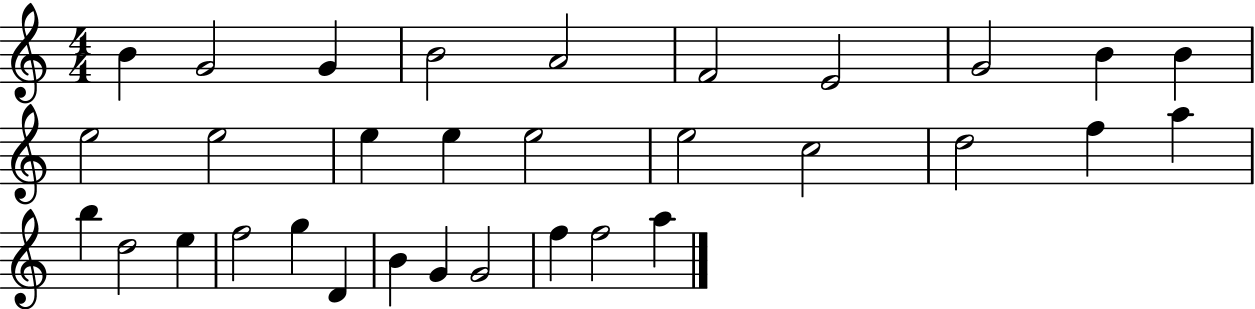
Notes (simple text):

B4/q G4/h G4/q B4/h A4/h F4/h E4/h G4/h B4/q B4/q E5/h E5/h E5/q E5/q E5/h E5/h C5/h D5/h F5/q A5/q B5/q D5/h E5/q F5/h G5/q D4/q B4/q G4/q G4/h F5/q F5/h A5/q